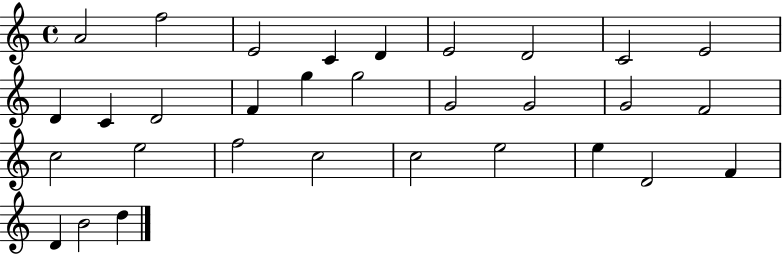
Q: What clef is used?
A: treble